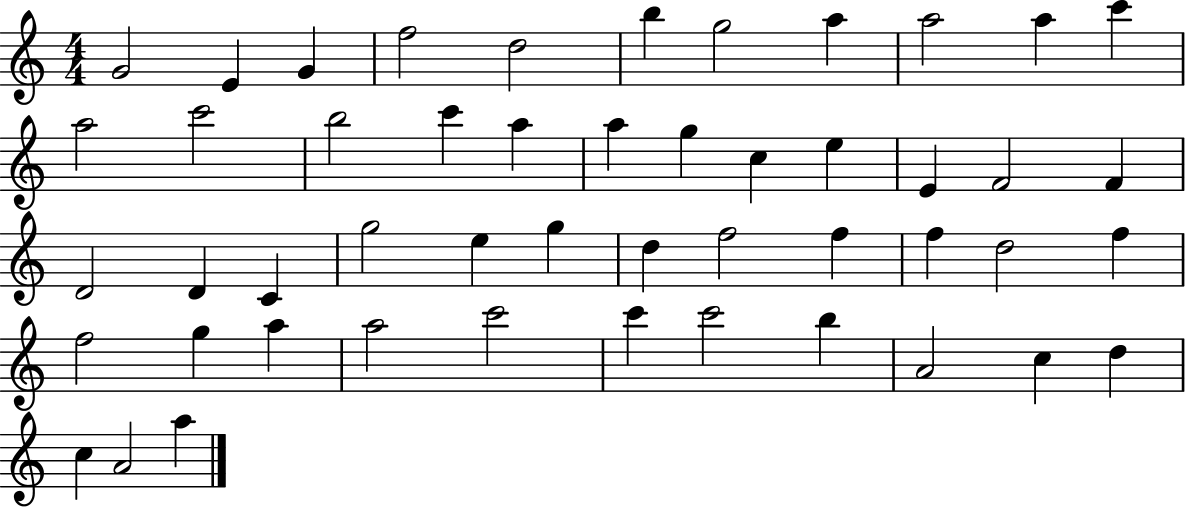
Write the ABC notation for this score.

X:1
T:
M:4/4
L:1/8
K:C
G4 E2 G2 | f4 d4 | b2 g4 a2 | a4 a2 c'2 |
a4 c'4 | b4 c'2 a2 | a2 g2 c2 e2 | E2 F4 F2 |
D4 D2 C2 | g4 e2 g2 | d2 f4 f2 | f2 d4 f2 |
f4 g2 a2 | a4 c'4 | c'2 c'4 b2 | A4 c2 d2 |
c2 A4 a2 |]